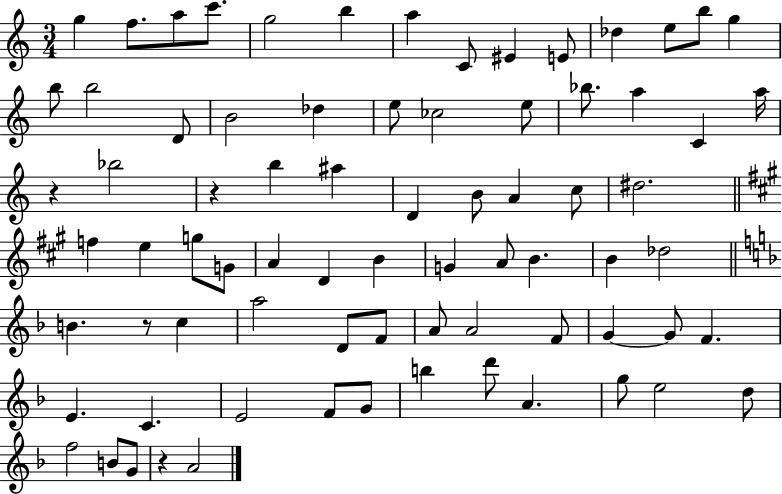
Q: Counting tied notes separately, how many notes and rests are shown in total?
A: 76